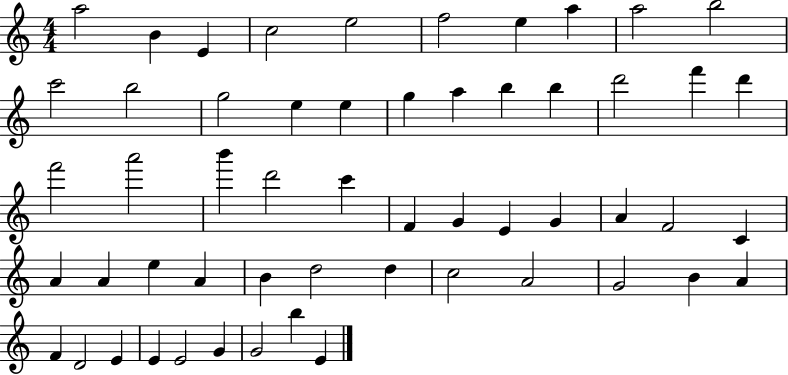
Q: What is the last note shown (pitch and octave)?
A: E4